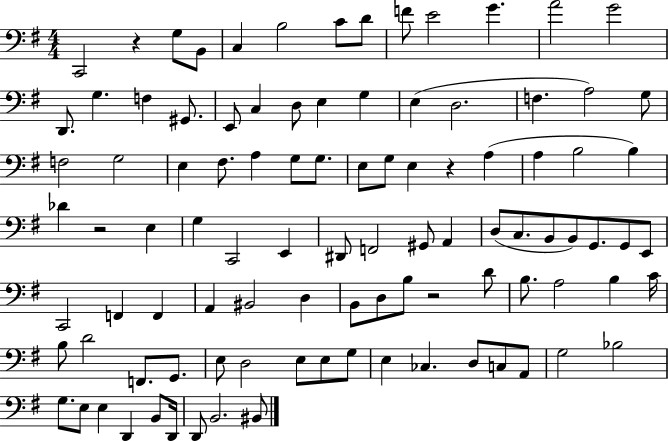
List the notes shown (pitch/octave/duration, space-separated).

C2/h R/q G3/e B2/e C3/q B3/h C4/e D4/e F4/e E4/h G4/q. A4/h G4/h D2/e. G3/q. F3/q G#2/e. E2/e C3/q D3/e E3/q G3/q E3/q D3/h. F3/q. A3/h G3/e F3/h G3/h E3/q F#3/e. A3/q G3/e G3/e. E3/e G3/e E3/q R/q A3/q A3/q B3/h B3/q Db4/q R/h E3/q G3/q C2/h E2/q D#2/e F2/h G#2/e A2/q D3/e C3/e. B2/e B2/e G2/e. G2/e E2/e C2/h F2/q F2/q A2/q B#2/h D3/q B2/e D3/e B3/e R/h D4/e B3/e. A3/h B3/q C4/s B3/e D4/h F2/e. G2/e. E3/e D3/h E3/e E3/e G3/e E3/q Cb3/q. D3/e C3/e A2/e G3/h Bb3/h G3/e. E3/e E3/q D2/q B2/e D2/s D2/e B2/h. B#2/e